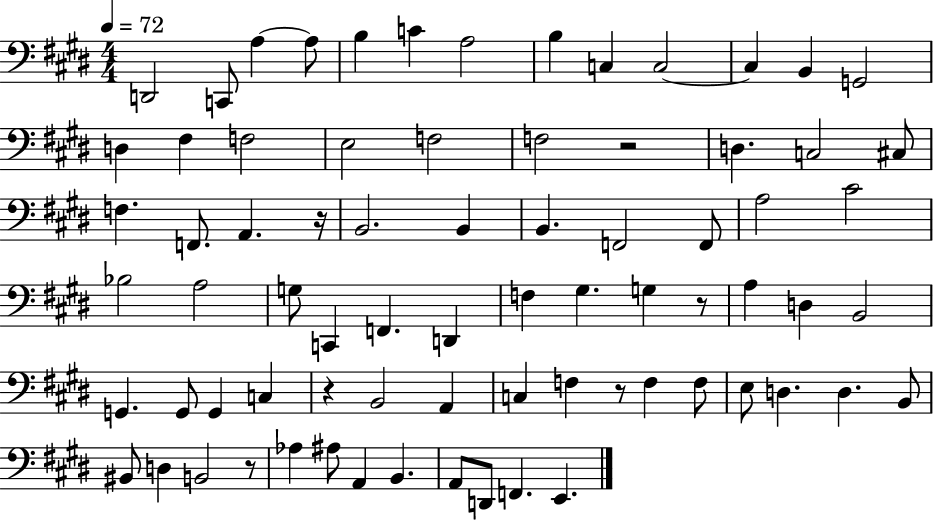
D2/h C2/e A3/q A3/e B3/q C4/q A3/h B3/q C3/q C3/h C3/q B2/q G2/h D3/q F#3/q F3/h E3/h F3/h F3/h R/h D3/q. C3/h C#3/e F3/q. F2/e. A2/q. R/s B2/h. B2/q B2/q. F2/h F2/e A3/h C#4/h Bb3/h A3/h G3/e C2/q F2/q. D2/q F3/q G#3/q. G3/q R/e A3/q D3/q B2/h G2/q. G2/e G2/q C3/q R/q B2/h A2/q C3/q F3/q R/e F3/q F3/e E3/e D3/q. D3/q. B2/e B#2/e D3/q B2/h R/e Ab3/q A#3/e A2/q B2/q. A2/e D2/e F2/q. E2/q.